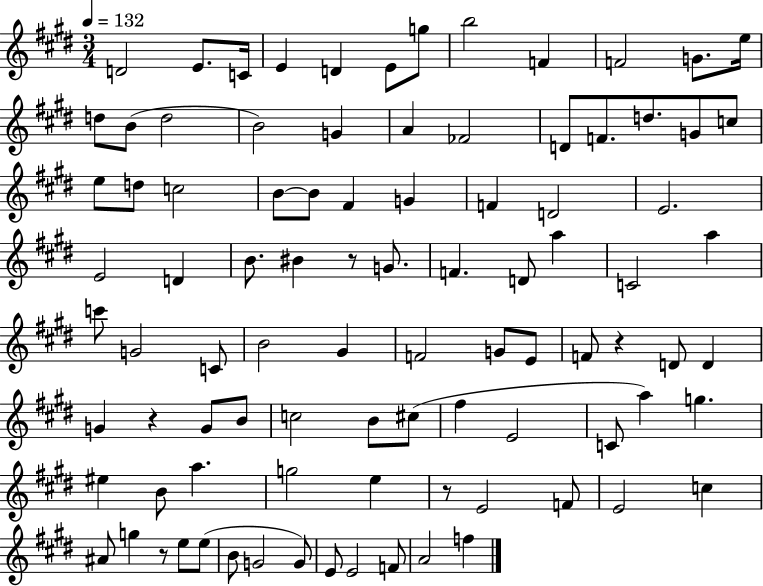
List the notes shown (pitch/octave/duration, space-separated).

D4/h E4/e. C4/s E4/q D4/q E4/e G5/e B5/h F4/q F4/h G4/e. E5/s D5/e B4/e D5/h B4/h G4/q A4/q Fb4/h D4/e F4/e. D5/e. G4/e C5/e E5/e D5/e C5/h B4/e B4/e F#4/q G4/q F4/q D4/h E4/h. E4/h D4/q B4/e. B#4/q R/e G4/e. F4/q. D4/e A5/q C4/h A5/q C6/e G4/h C4/e B4/h G#4/q F4/h G4/e E4/e F4/e R/q D4/e D4/q G4/q R/q G4/e B4/e C5/h B4/e C#5/e F#5/q E4/h C4/e A5/q G5/q. E#5/q B4/e A5/q. G5/h E5/q R/e E4/h F4/e E4/h C5/q A#4/e G5/q R/e E5/e E5/e B4/e G4/h G4/e E4/e E4/h F4/e A4/h F5/q